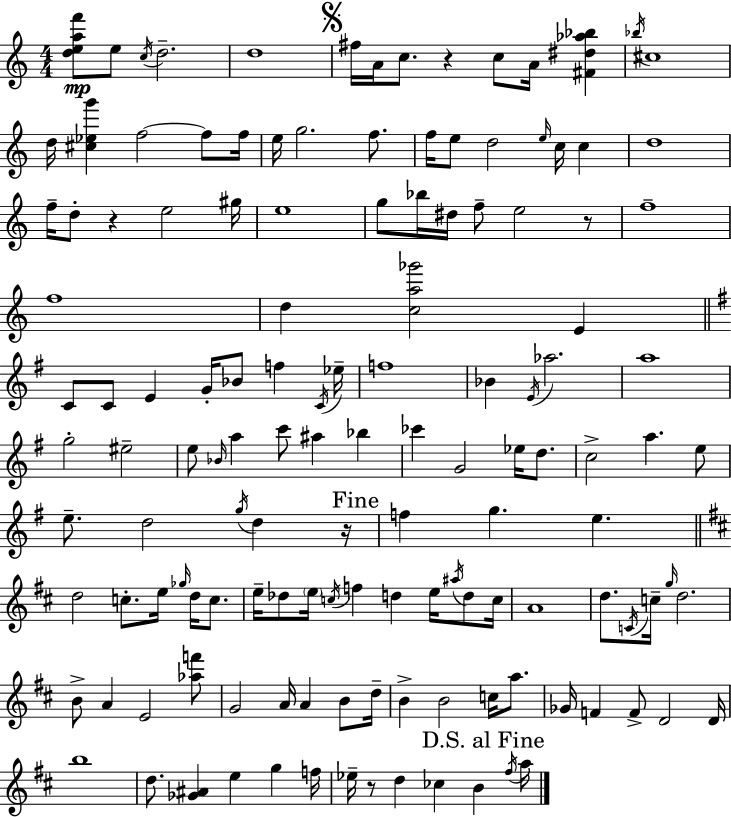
[D5,E5,A5,F6]/e E5/e {C5/s} D5/h. D5/w F#5/s A4/s C5/e. R/q C5/e A4/s [F#4,D#5,Ab5,Bb5]/q {Bb5/s} C#5/w D5/s [C#5,Eb5,G6]/q F5/h F5/e F5/s E5/s G5/h. F5/e. F5/s E5/e D5/h {E5/s} C5/s C5/q D5/w F5/s D5/e R/q E5/h G#5/s E5/w G5/e Bb5/s D#5/s F5/e E5/h R/e F5/w F5/w D5/q [C5,A5,Gb6]/h E4/q C4/e C4/e E4/q G4/s Bb4/e F5/q {C4/s} Eb5/s F5/w Bb4/q {E4/s} Ab5/h. A5/w G5/h E#5/h E5/e {Bb4/s} A5/q C6/e A#5/q Bb5/q Cb6/q G4/h Eb5/s D5/e. C5/h A5/q. E5/e E5/e. D5/h {G5/s} D5/q R/s F5/q G5/q. E5/q. D5/h C5/e. E5/s {Gb5/s} D5/s C5/e. E5/s Db5/e E5/s {C5/s} F5/q D5/q E5/s {A#5/s} D5/e C5/s A4/w D5/e. {C4/s} C5/s {G5/s} D5/h. B4/e A4/q E4/h [Ab5,F6]/e G4/h A4/s A4/q B4/e D5/s B4/q B4/h C5/s A5/e. Gb4/s F4/q F4/e D4/h D4/s B5/w D5/e. [Gb4,A#4]/q E5/q G5/q F5/s Eb5/s R/e D5/q Cb5/q B4/q {F#5/s} A5/s